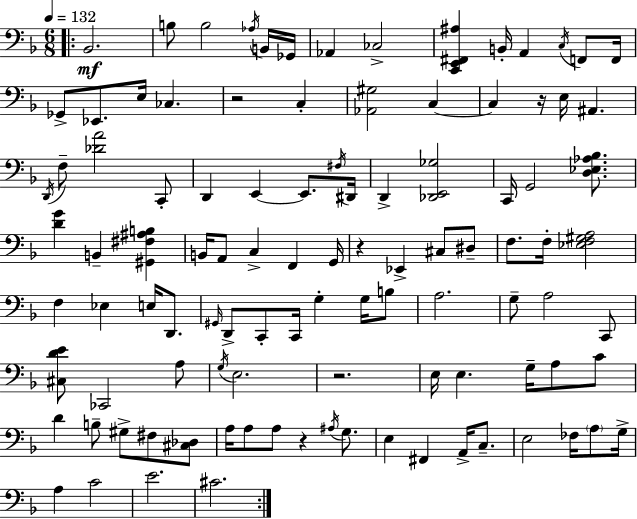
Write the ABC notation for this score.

X:1
T:
M:6/8
L:1/8
Q:1/4=132
K:F clef=bass
|: !mf!B,,6 | =B, =B,4 {/_A,/2} =B,,/2 _G,,/2 | _A,,2 !accent!_C,4 | [C,,E,,^F,,^A,]2 .=B,,/2 =A,,2 {/C,/2} =F,, =F,,/2 |
!accent!_G,, _E,,3/2 =E,/2 _C,3 | z4 .C,2 | [_A,,^G,]4 C,2- | C,2 z/2 E,/2 ^A,,3 |
{/D,,/2} !tenuto!F, [_DA]4 .C,, | D,,2 E,,2- E,,3/2 {/^F,/2} ^D,,/2 | !accent!D,,2 [_D,,E,,_G,]4 | C,,/2 G,,4 [D,_E,_A,B,]3/2 |
[DG]2 !tenuto!=B,,2 [^G,,^F,^A,=B,]2 | =B,,/2 A,, !accent!C,2 F,,2 G,,/2 | z2 !accent!_E,,2 ^C, !tenuto!^D, | F,3/2 .F,/2 [_E,F,^G,A,]4 |
F,2 _E,2 =E,/2 D,,3/2 | {^G,,/2} !accent!D,, .C,, C,,/2 .=G,2 =G,/2 =B, | A,6 | !tenuto!G, A,4 C,, |
[^C,DE] _C,,4 A, | {/G,/2} E,6 | z6 | E,/2 E,3 !tenuto!G,/2 A, C |
D2 !tenuto!=B, !accent!^G, ^F, [^C,_D,] | A,/2 A, A, z2 {/^A,/2} G,3/2 | E,2 ^F,,2 !accent!A,,/2 !tenuto!C,3/2 | E,4 _F,/2 A, !accent!G,/2 |
A,2 C4 | E6 | ^C6 :|